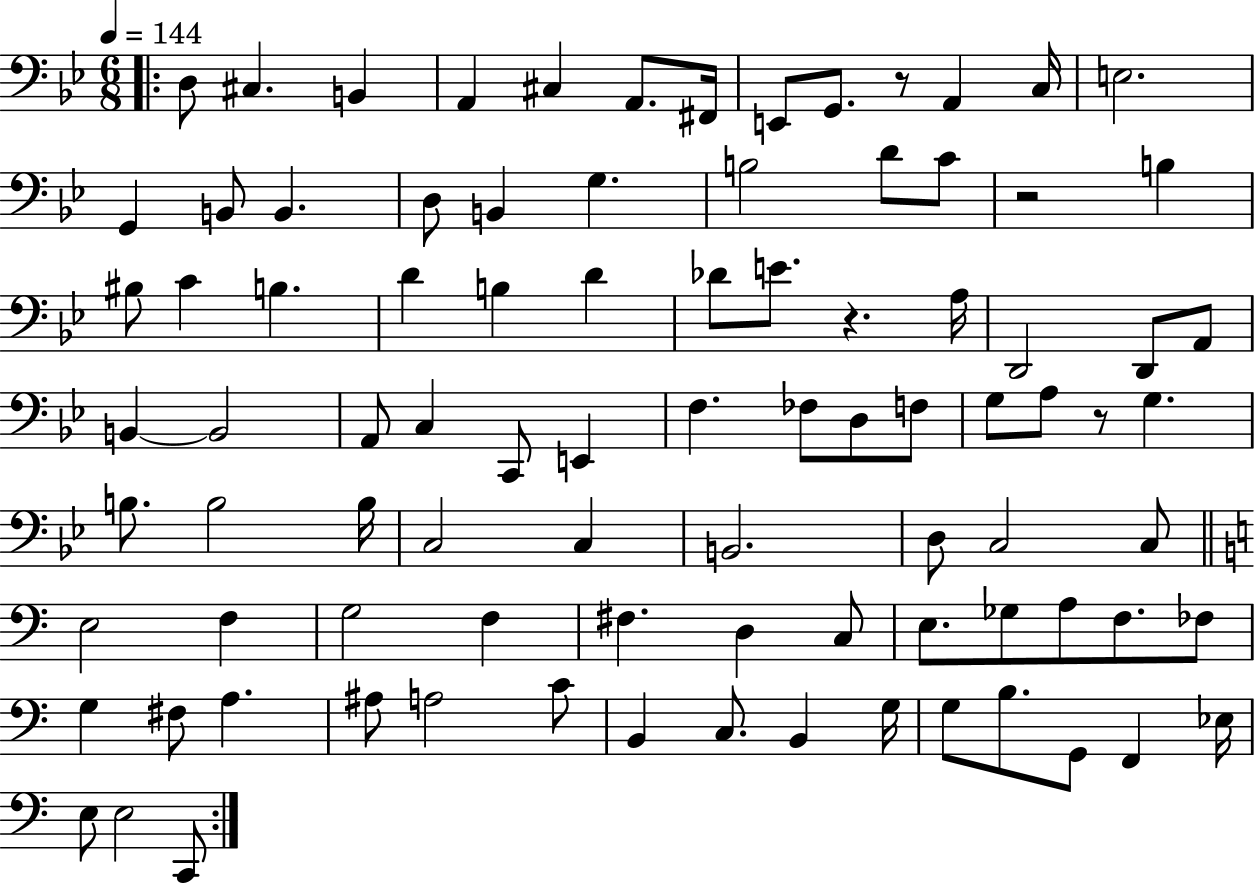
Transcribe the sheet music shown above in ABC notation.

X:1
T:
M:6/8
L:1/8
Q:1/4=144
K:Bb clef=bass
|: D, ^C,3 =B,,2 | A,,2 ^C,2 A,,3/2 ^F,,/2 | =E,, G,,3/2 z A,,2 C,/2 | =E,6 |
G,,2 =B,, =B,,3 | D, =B,,2 G,3 | =B,4 D C | z4 =B,2 |
^B, C2 =B,3 | D2 =B,2 D2 | _D =E3/2 z3 A,/2 | D,,4 D,, A,, |
=B,,2- =B,,4 | A,, C,2 C,, =E,,2 | F,3 _F, D, =F, | G, A, z G,3 |
=B,3/2 =B,4 =B,/2 | C,4 C,2 | =B,,6 | D, C,4 C, ||
K:Am clef=bass
E,4 F,2 | G,4 F,2 | ^F,3 D,2 C, | E,3/2 _G, A, F,3/2 _F, |
G,2 ^F, A,3 | ^A, =A,4 C | B,,2 C,3/2 B,,2 G,/2 | G, B,3/2 G,, F,,2 _E,/2 |
E, E,4 C,, :|